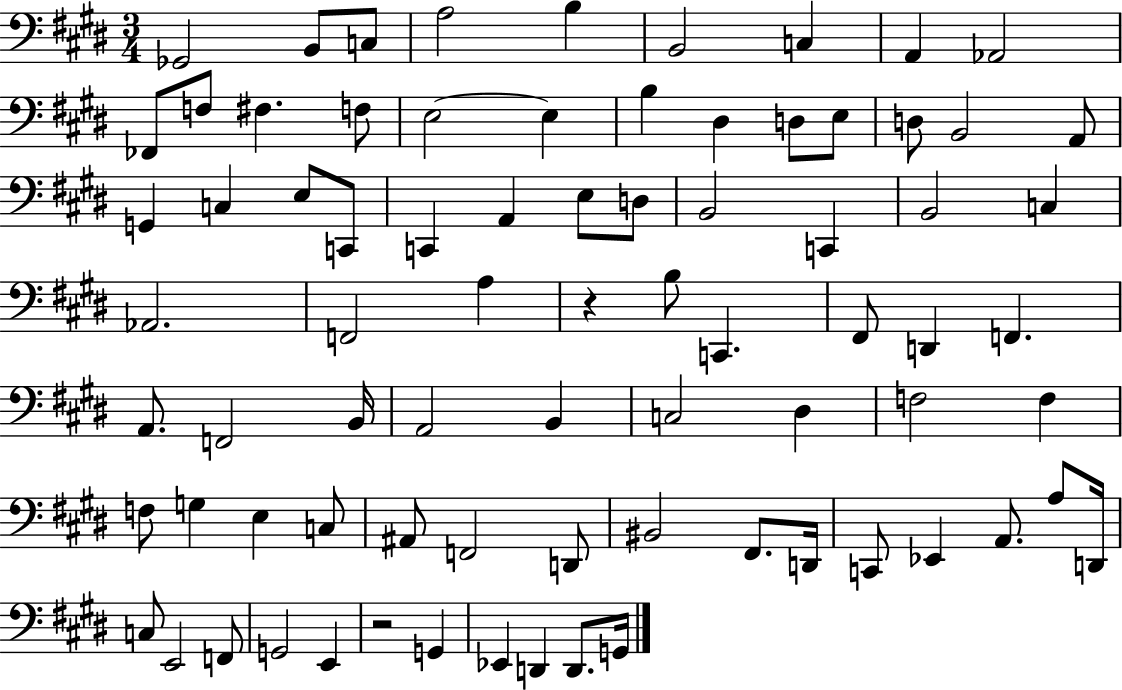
{
  \clef bass
  \numericTimeSignature
  \time 3/4
  \key e \major
  ges,2 b,8 c8 | a2 b4 | b,2 c4 | a,4 aes,2 | \break fes,8 f8 fis4. f8 | e2~ e4 | b4 dis4 d8 e8 | d8 b,2 a,8 | \break g,4 c4 e8 c,8 | c,4 a,4 e8 d8 | b,2 c,4 | b,2 c4 | \break aes,2. | f,2 a4 | r4 b8 c,4. | fis,8 d,4 f,4. | \break a,8. f,2 b,16 | a,2 b,4 | c2 dis4 | f2 f4 | \break f8 g4 e4 c8 | ais,8 f,2 d,8 | bis,2 fis,8. d,16 | c,8 ees,4 a,8. a8 d,16 | \break c8 e,2 f,8 | g,2 e,4 | r2 g,4 | ees,4 d,4 d,8. g,16 | \break \bar "|."
}